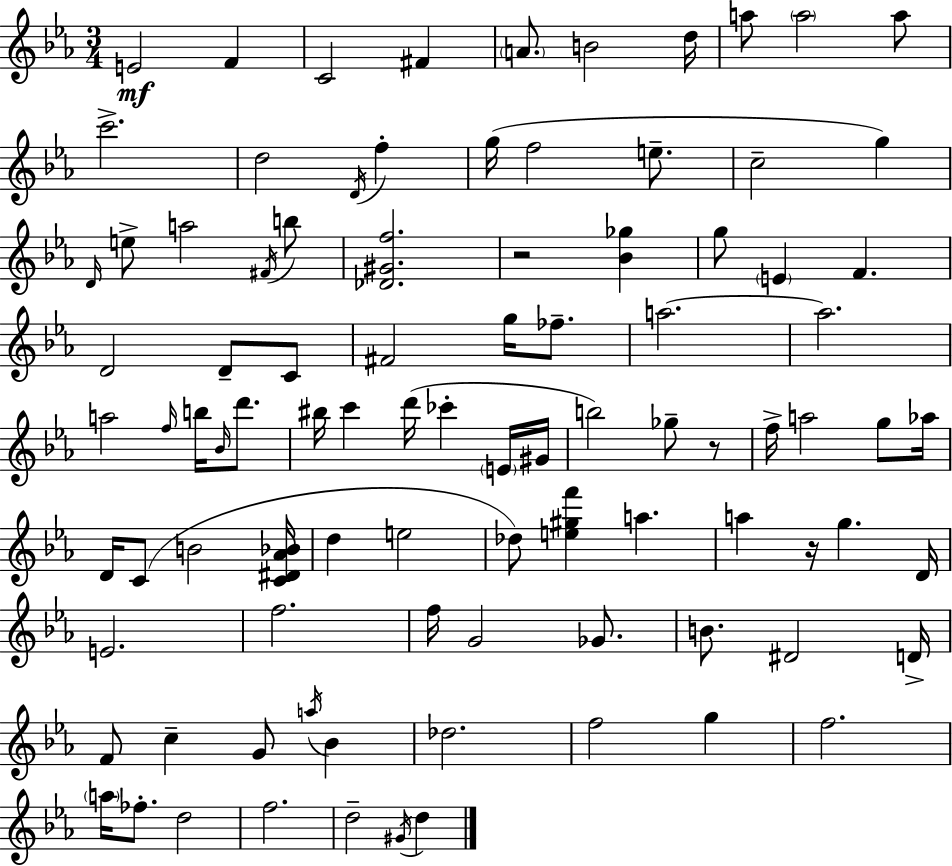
{
  \clef treble
  \numericTimeSignature
  \time 3/4
  \key c \minor
  e'2\mf f'4 | c'2 fis'4 | \parenthesize a'8. b'2 d''16 | a''8 \parenthesize a''2 a''8 | \break c'''2.-> | d''2 \acciaccatura { d'16 } f''4-. | g''16( f''2 e''8.-- | c''2-- g''4) | \break \grace { d'16 } e''8-> a''2 \acciaccatura { fis'16 } b''8 | <des' gis' f''>2. | r2 <bes' ges''>4 | g''8 \parenthesize e'4 f'4. | \break d'2 d'8-- c'8 | fis'2 g''16 fes''8.-- | a''2.~ | a''2. | \break a''2 \grace { f''16 } b''16 \grace { bes'16 } d'''8. | bis''16 c'''4 d'''16( ces'''4-. \parenthesize e'16 gis'16 | b''2) ges''8-- r8 | f''16-> a''2 g''8 aes''16 | \break d'16 c'8( b'2 <c' dis' aes' bes'>16 | d''4 e''2 | des''8) <e'' gis'' f'''>4 a''4. | a''4 r16 g''4. d'16 | \break e'2. | f''2. | f''16 g'2 ges'8. | b'8. dis'2 d'16-> | \break f'8 c''4-- g'8 \acciaccatura { a''16 } bes'4 | des''2. | f''2 g''4 | f''2. | \break \parenthesize a''16 fes''8.-. d''2 | f''2. | d''2-- \acciaccatura { gis'16 } d''4 | \bar "|."
}